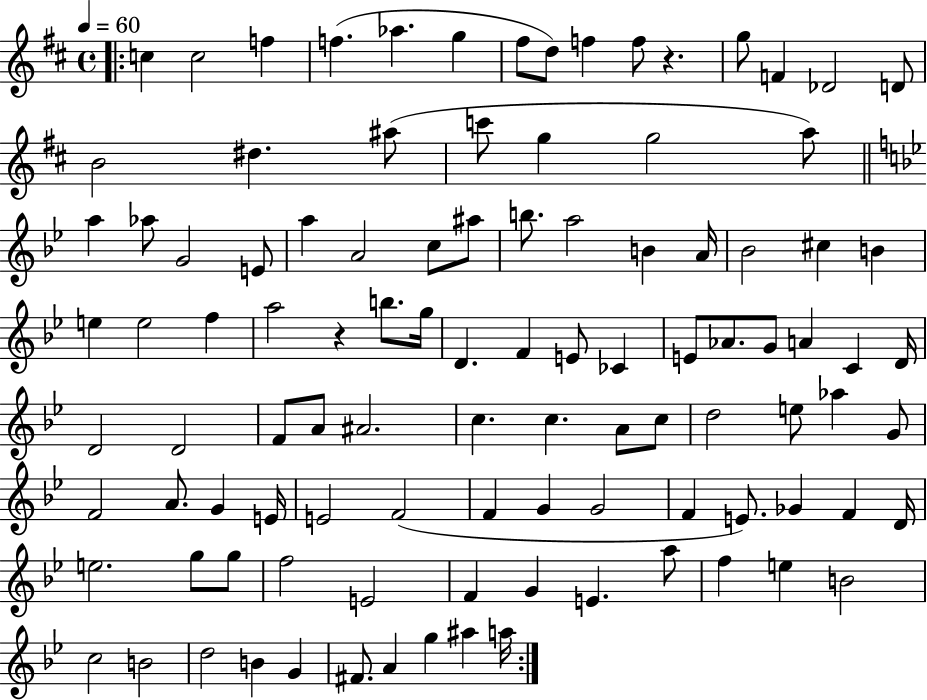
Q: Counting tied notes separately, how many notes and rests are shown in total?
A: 103